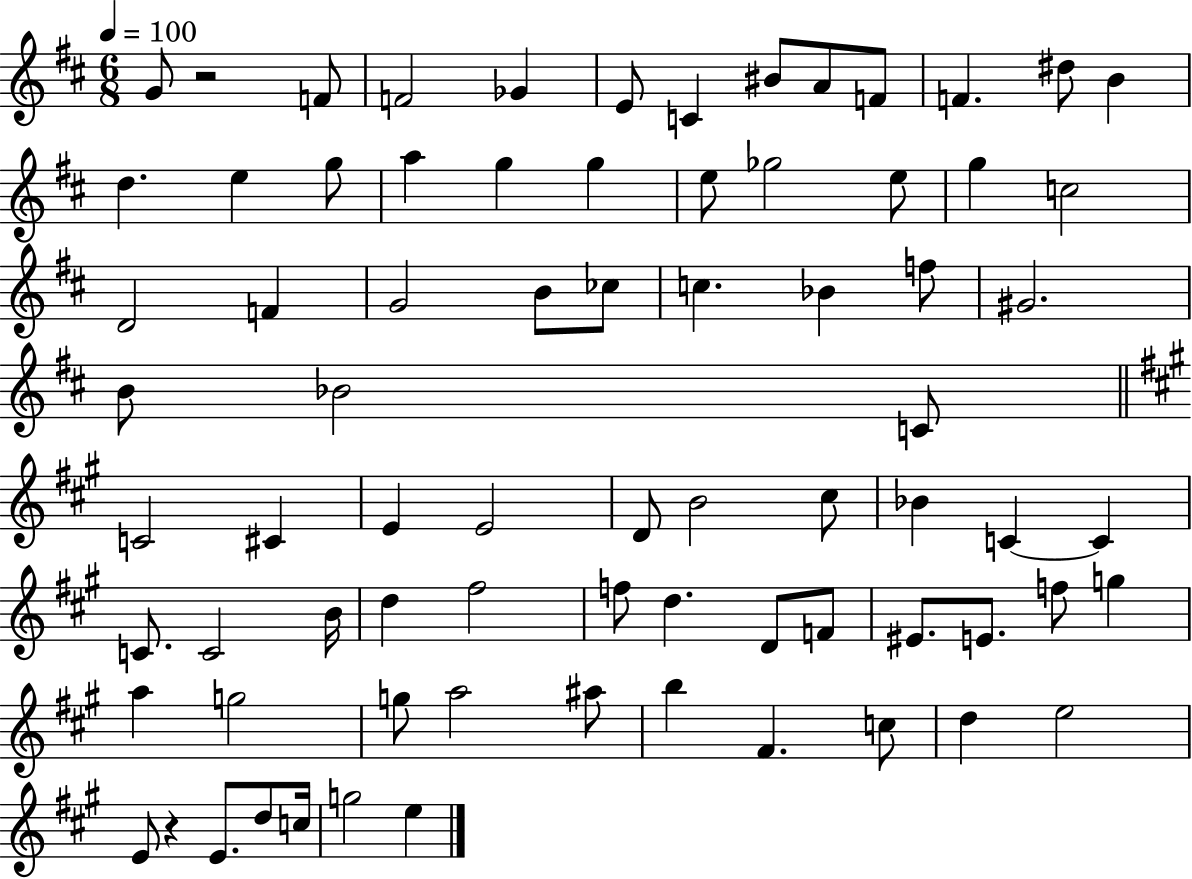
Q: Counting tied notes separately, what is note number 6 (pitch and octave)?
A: C4